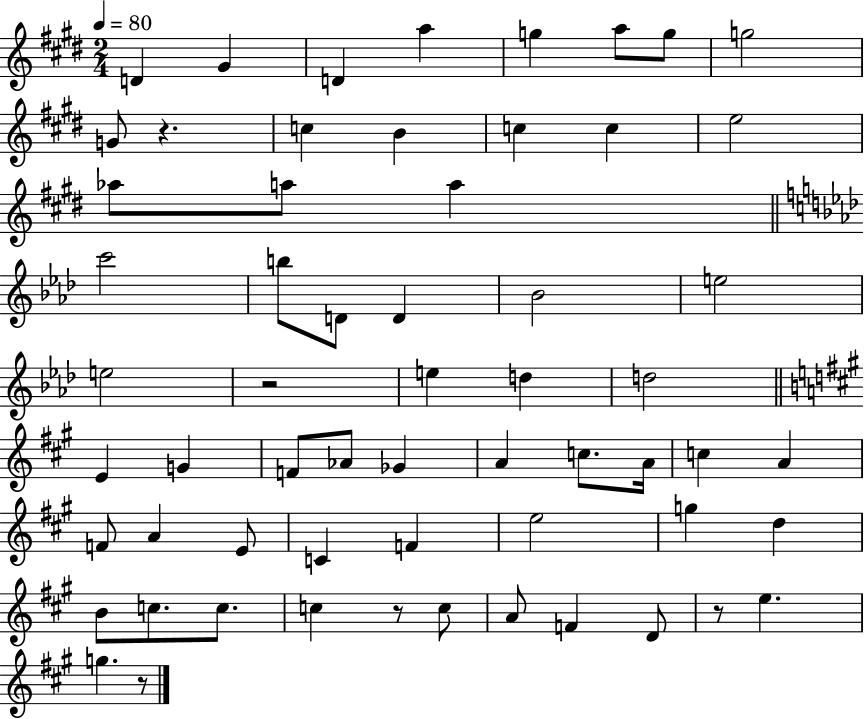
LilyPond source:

{
  \clef treble
  \numericTimeSignature
  \time 2/4
  \key e \major
  \tempo 4 = 80
  d'4 gis'4 | d'4 a''4 | g''4 a''8 g''8 | g''2 | \break g'8 r4. | c''4 b'4 | c''4 c''4 | e''2 | \break aes''8 a''8 a''4 | \bar "||" \break \key f \minor c'''2 | b''8 d'8 d'4 | bes'2 | e''2 | \break e''2 | r2 | e''4 d''4 | d''2 | \break \bar "||" \break \key a \major e'4 g'4 | f'8 aes'8 ges'4 | a'4 c''8. a'16 | c''4 a'4 | \break f'8 a'4 e'8 | c'4 f'4 | e''2 | g''4 d''4 | \break b'8 c''8. c''8. | c''4 r8 c''8 | a'8 f'4 d'8 | r8 e''4. | \break g''4. r8 | \bar "|."
}